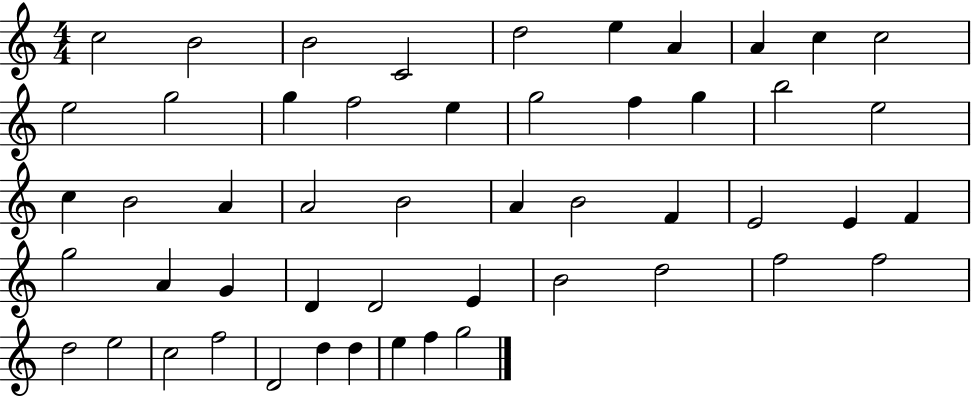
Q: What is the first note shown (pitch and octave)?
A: C5